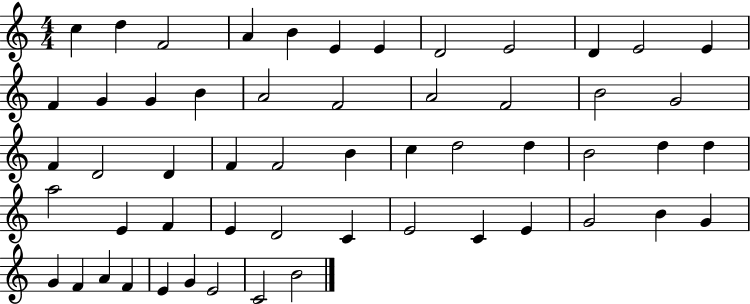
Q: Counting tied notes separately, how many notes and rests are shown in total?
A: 55